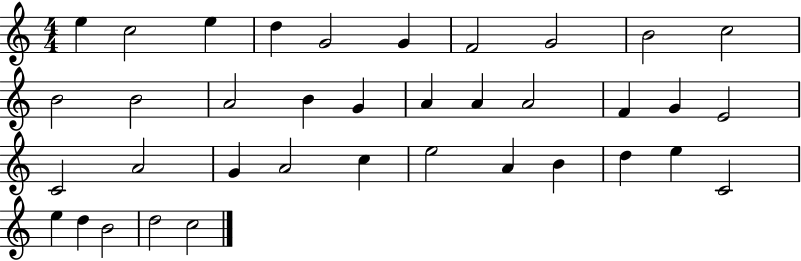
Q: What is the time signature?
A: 4/4